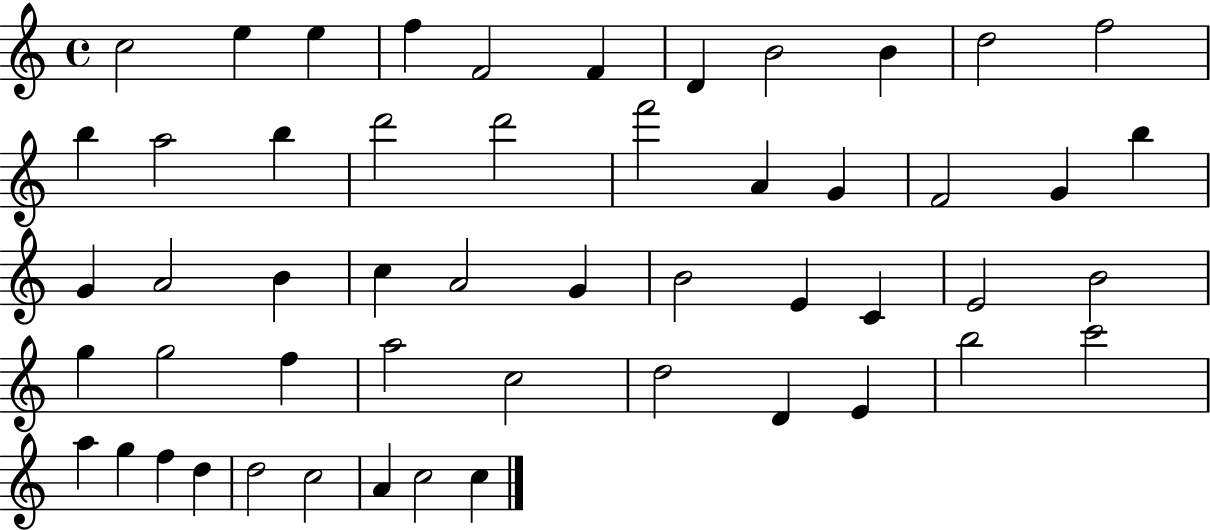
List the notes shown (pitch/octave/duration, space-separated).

C5/h E5/q E5/q F5/q F4/h F4/q D4/q B4/h B4/q D5/h F5/h B5/q A5/h B5/q D6/h D6/h F6/h A4/q G4/q F4/h G4/q B5/q G4/q A4/h B4/q C5/q A4/h G4/q B4/h E4/q C4/q E4/h B4/h G5/q G5/h F5/q A5/h C5/h D5/h D4/q E4/q B5/h C6/h A5/q G5/q F5/q D5/q D5/h C5/h A4/q C5/h C5/q